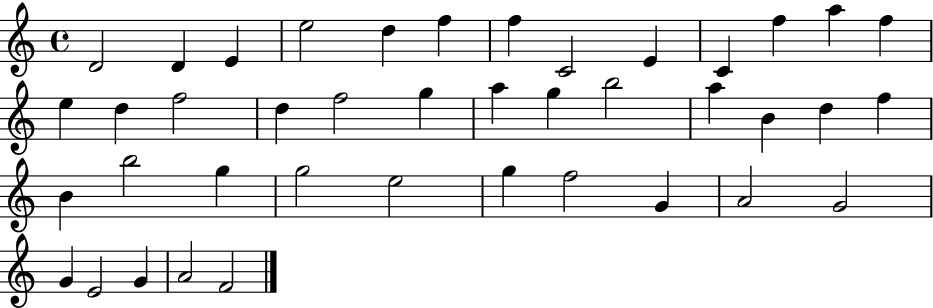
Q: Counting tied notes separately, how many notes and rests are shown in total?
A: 41